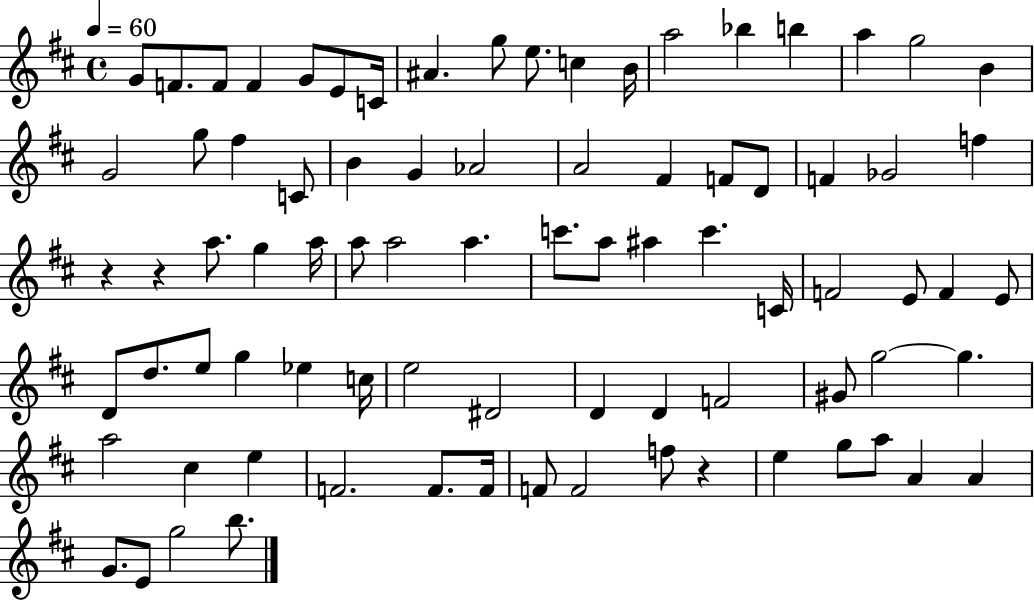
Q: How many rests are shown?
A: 3